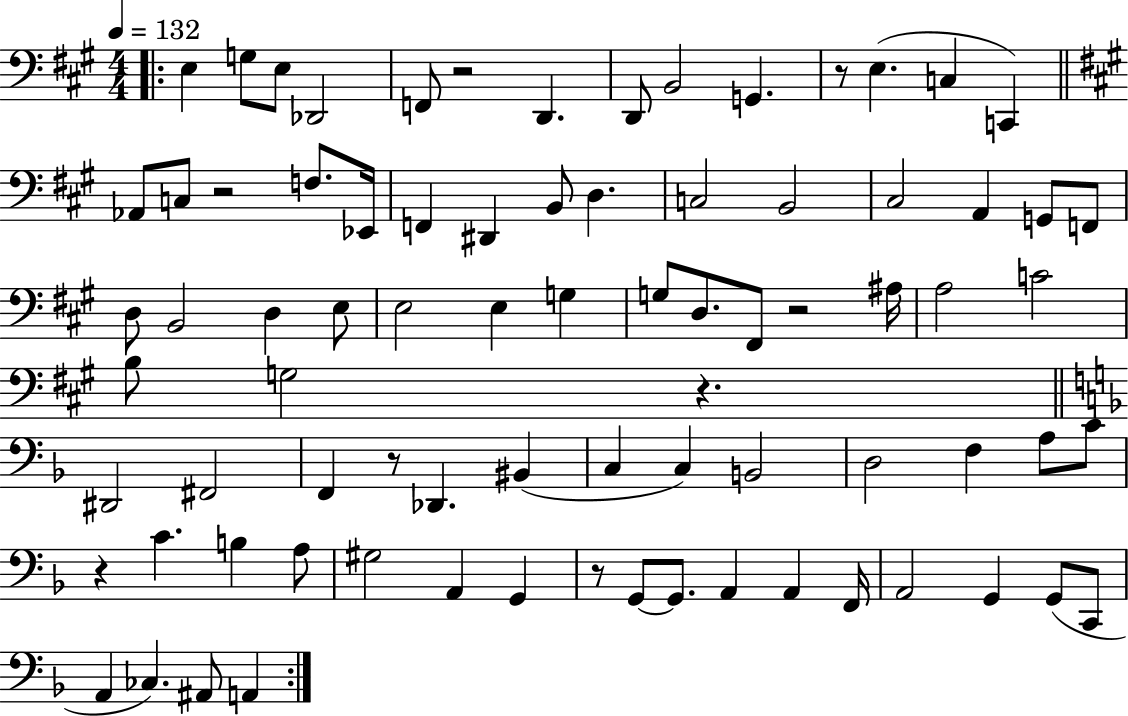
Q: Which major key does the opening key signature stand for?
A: A major